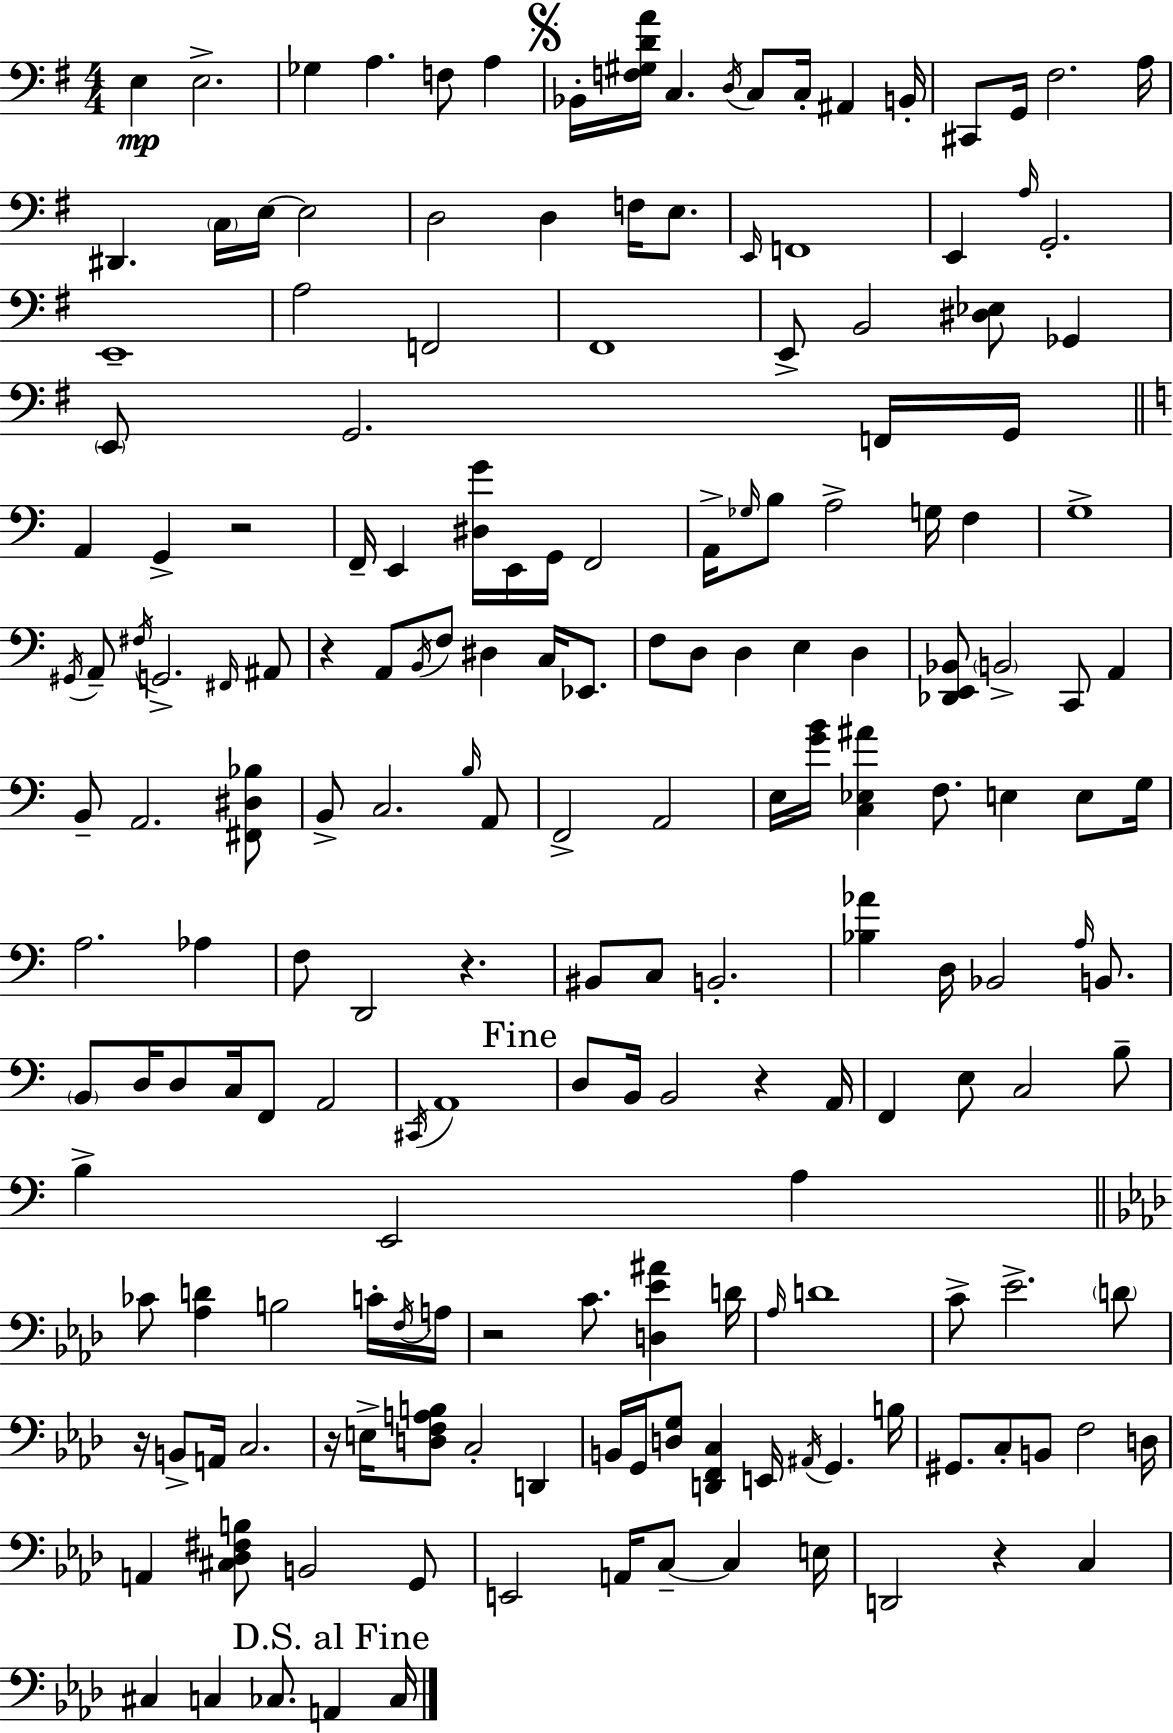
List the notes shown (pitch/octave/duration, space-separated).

E3/q E3/h. Gb3/q A3/q. F3/e A3/q Bb2/s [F3,G#3,D4,A4]/s C3/q. {D3/s} C3/e C3/s A#2/q B2/s C#2/e G2/s F#3/h. A3/s D#2/q. C3/s E3/s E3/h D3/h D3/q F3/s E3/e. {E2/s} F2/w E2/q {A3/s} G2/h. E2/w A3/h F2/h F#2/w E2/e B2/h [D#3,Eb3]/e Gb2/q E2/e G2/h. F2/s G2/s A2/q G2/q R/h F2/s E2/q [D#3,G4]/s E2/s G2/s F2/h A2/s {Gb3/s} B3/e A3/h G3/s F3/q G3/w {G#2/s} A2/e {F#3/s} G2/h. {F#2/s} A#2/e R/q A2/e {B2/s} F3/e D#3/q C3/s Eb2/e. F3/e D3/e D3/q E3/q D3/q [Db2,E2,Bb2]/e B2/h C2/e A2/q B2/e A2/h. [F#2,D#3,Bb3]/e B2/e C3/h. {B3/s} A2/e F2/h A2/h E3/s [G4,B4]/s [C3,Eb3,A#4]/q F3/e. E3/q E3/e G3/s A3/h. Ab3/q F3/e D2/h R/q. B#2/e C3/e B2/h. [Bb3,Ab4]/q D3/s Bb2/h {A3/s} B2/e. B2/e D3/s D3/e C3/s F2/e A2/h {C#2/s} A2/w D3/e B2/s B2/h R/q A2/s F2/q E3/e C3/h B3/e B3/q E2/h A3/q Cb4/e [Ab3,D4]/q B3/h C4/s {F3/s} A3/s R/h C4/e. [D3,Eb4,A#4]/q D4/s {Ab3/s} D4/w C4/e Eb4/h. D4/e R/s B2/e A2/s C3/h. R/s E3/s [D3,F3,A3,B3]/e C3/h D2/q B2/s G2/s [D3,G3]/e [D2,F2,C3]/q E2/s {A#2/s} G2/q. B3/s G#2/e. C3/e B2/e F3/h D3/s A2/q [C#3,Db3,F#3,B3]/e B2/h G2/e E2/h A2/s C3/e C3/q E3/s D2/h R/q C3/q C#3/q C3/q Cb3/e. A2/q Cb3/s